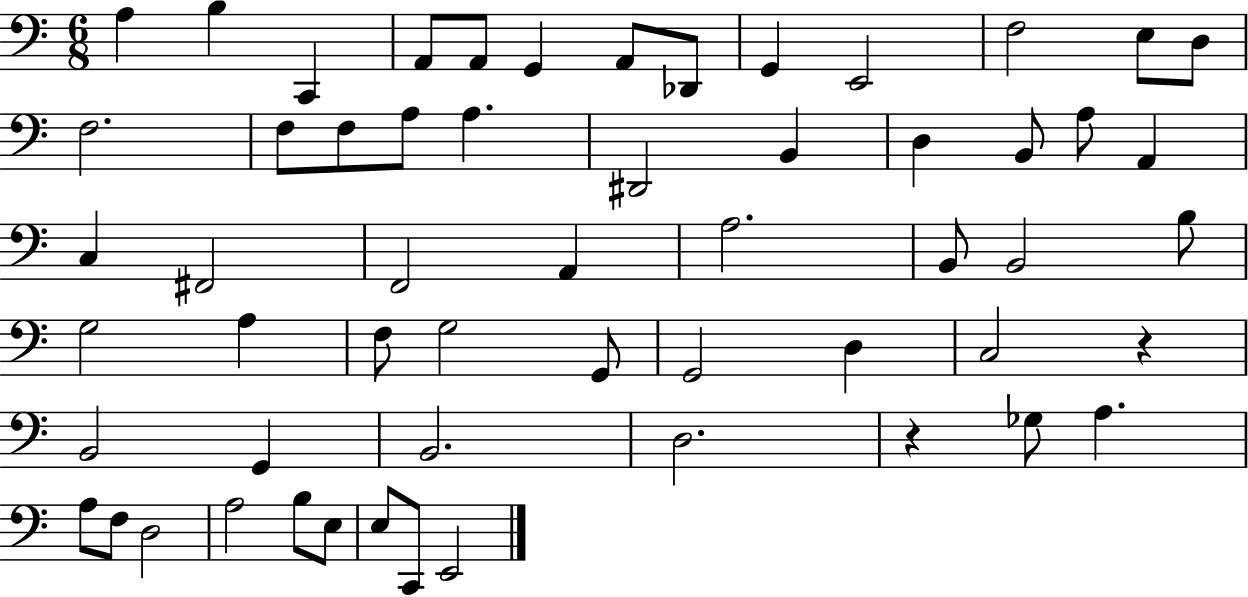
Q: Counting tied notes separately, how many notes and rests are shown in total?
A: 57